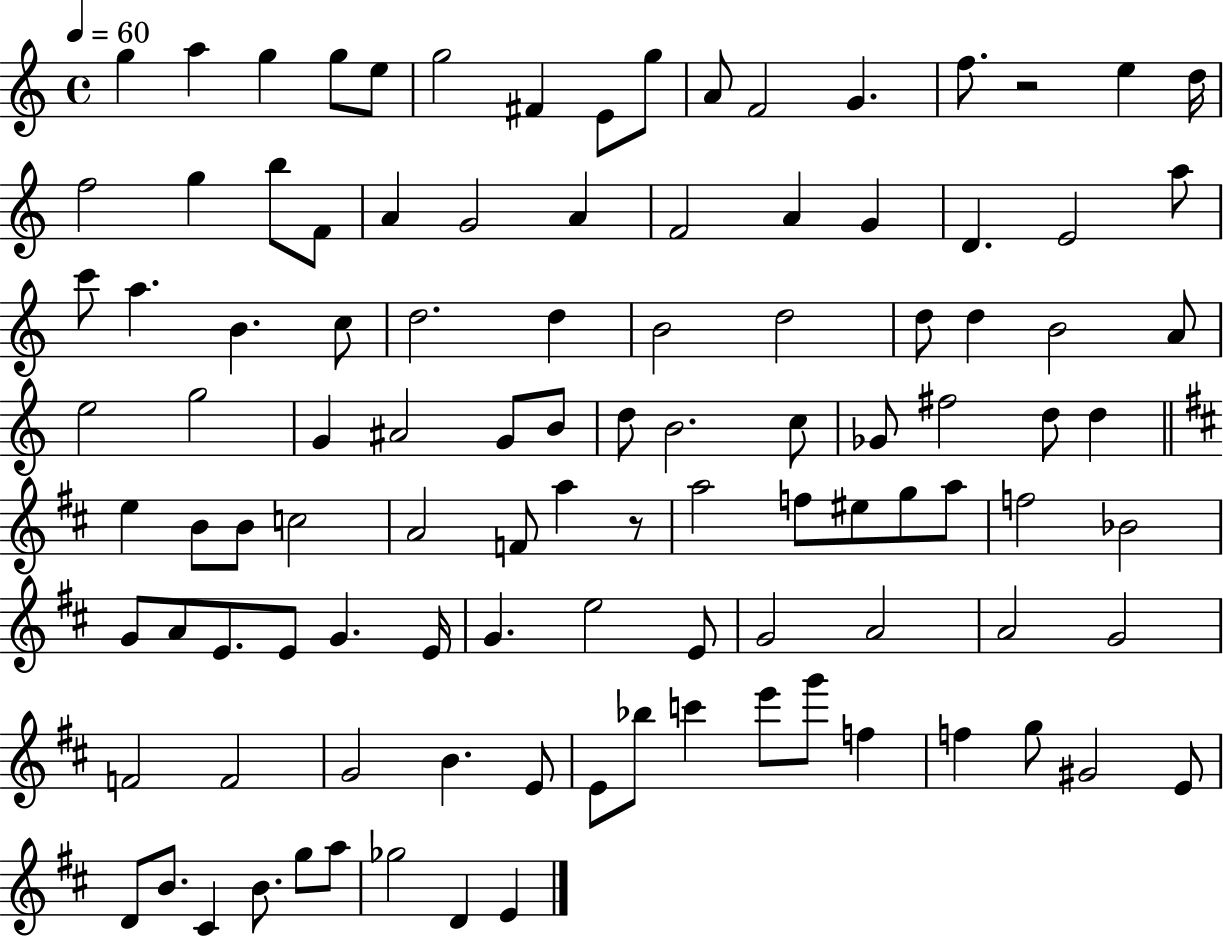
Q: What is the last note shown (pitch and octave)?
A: E4